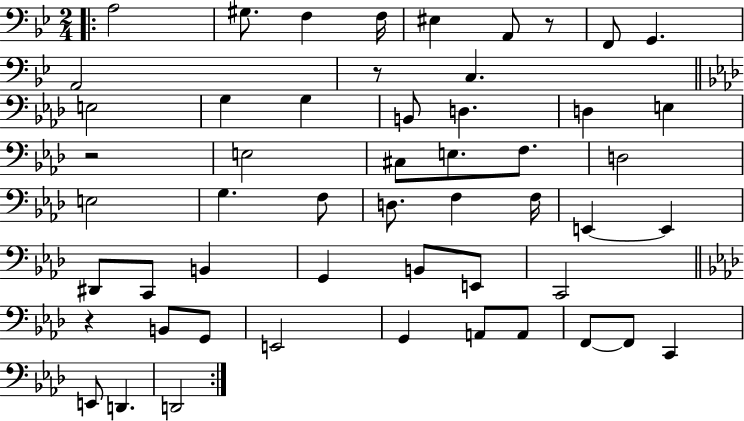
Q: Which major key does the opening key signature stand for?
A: Bb major